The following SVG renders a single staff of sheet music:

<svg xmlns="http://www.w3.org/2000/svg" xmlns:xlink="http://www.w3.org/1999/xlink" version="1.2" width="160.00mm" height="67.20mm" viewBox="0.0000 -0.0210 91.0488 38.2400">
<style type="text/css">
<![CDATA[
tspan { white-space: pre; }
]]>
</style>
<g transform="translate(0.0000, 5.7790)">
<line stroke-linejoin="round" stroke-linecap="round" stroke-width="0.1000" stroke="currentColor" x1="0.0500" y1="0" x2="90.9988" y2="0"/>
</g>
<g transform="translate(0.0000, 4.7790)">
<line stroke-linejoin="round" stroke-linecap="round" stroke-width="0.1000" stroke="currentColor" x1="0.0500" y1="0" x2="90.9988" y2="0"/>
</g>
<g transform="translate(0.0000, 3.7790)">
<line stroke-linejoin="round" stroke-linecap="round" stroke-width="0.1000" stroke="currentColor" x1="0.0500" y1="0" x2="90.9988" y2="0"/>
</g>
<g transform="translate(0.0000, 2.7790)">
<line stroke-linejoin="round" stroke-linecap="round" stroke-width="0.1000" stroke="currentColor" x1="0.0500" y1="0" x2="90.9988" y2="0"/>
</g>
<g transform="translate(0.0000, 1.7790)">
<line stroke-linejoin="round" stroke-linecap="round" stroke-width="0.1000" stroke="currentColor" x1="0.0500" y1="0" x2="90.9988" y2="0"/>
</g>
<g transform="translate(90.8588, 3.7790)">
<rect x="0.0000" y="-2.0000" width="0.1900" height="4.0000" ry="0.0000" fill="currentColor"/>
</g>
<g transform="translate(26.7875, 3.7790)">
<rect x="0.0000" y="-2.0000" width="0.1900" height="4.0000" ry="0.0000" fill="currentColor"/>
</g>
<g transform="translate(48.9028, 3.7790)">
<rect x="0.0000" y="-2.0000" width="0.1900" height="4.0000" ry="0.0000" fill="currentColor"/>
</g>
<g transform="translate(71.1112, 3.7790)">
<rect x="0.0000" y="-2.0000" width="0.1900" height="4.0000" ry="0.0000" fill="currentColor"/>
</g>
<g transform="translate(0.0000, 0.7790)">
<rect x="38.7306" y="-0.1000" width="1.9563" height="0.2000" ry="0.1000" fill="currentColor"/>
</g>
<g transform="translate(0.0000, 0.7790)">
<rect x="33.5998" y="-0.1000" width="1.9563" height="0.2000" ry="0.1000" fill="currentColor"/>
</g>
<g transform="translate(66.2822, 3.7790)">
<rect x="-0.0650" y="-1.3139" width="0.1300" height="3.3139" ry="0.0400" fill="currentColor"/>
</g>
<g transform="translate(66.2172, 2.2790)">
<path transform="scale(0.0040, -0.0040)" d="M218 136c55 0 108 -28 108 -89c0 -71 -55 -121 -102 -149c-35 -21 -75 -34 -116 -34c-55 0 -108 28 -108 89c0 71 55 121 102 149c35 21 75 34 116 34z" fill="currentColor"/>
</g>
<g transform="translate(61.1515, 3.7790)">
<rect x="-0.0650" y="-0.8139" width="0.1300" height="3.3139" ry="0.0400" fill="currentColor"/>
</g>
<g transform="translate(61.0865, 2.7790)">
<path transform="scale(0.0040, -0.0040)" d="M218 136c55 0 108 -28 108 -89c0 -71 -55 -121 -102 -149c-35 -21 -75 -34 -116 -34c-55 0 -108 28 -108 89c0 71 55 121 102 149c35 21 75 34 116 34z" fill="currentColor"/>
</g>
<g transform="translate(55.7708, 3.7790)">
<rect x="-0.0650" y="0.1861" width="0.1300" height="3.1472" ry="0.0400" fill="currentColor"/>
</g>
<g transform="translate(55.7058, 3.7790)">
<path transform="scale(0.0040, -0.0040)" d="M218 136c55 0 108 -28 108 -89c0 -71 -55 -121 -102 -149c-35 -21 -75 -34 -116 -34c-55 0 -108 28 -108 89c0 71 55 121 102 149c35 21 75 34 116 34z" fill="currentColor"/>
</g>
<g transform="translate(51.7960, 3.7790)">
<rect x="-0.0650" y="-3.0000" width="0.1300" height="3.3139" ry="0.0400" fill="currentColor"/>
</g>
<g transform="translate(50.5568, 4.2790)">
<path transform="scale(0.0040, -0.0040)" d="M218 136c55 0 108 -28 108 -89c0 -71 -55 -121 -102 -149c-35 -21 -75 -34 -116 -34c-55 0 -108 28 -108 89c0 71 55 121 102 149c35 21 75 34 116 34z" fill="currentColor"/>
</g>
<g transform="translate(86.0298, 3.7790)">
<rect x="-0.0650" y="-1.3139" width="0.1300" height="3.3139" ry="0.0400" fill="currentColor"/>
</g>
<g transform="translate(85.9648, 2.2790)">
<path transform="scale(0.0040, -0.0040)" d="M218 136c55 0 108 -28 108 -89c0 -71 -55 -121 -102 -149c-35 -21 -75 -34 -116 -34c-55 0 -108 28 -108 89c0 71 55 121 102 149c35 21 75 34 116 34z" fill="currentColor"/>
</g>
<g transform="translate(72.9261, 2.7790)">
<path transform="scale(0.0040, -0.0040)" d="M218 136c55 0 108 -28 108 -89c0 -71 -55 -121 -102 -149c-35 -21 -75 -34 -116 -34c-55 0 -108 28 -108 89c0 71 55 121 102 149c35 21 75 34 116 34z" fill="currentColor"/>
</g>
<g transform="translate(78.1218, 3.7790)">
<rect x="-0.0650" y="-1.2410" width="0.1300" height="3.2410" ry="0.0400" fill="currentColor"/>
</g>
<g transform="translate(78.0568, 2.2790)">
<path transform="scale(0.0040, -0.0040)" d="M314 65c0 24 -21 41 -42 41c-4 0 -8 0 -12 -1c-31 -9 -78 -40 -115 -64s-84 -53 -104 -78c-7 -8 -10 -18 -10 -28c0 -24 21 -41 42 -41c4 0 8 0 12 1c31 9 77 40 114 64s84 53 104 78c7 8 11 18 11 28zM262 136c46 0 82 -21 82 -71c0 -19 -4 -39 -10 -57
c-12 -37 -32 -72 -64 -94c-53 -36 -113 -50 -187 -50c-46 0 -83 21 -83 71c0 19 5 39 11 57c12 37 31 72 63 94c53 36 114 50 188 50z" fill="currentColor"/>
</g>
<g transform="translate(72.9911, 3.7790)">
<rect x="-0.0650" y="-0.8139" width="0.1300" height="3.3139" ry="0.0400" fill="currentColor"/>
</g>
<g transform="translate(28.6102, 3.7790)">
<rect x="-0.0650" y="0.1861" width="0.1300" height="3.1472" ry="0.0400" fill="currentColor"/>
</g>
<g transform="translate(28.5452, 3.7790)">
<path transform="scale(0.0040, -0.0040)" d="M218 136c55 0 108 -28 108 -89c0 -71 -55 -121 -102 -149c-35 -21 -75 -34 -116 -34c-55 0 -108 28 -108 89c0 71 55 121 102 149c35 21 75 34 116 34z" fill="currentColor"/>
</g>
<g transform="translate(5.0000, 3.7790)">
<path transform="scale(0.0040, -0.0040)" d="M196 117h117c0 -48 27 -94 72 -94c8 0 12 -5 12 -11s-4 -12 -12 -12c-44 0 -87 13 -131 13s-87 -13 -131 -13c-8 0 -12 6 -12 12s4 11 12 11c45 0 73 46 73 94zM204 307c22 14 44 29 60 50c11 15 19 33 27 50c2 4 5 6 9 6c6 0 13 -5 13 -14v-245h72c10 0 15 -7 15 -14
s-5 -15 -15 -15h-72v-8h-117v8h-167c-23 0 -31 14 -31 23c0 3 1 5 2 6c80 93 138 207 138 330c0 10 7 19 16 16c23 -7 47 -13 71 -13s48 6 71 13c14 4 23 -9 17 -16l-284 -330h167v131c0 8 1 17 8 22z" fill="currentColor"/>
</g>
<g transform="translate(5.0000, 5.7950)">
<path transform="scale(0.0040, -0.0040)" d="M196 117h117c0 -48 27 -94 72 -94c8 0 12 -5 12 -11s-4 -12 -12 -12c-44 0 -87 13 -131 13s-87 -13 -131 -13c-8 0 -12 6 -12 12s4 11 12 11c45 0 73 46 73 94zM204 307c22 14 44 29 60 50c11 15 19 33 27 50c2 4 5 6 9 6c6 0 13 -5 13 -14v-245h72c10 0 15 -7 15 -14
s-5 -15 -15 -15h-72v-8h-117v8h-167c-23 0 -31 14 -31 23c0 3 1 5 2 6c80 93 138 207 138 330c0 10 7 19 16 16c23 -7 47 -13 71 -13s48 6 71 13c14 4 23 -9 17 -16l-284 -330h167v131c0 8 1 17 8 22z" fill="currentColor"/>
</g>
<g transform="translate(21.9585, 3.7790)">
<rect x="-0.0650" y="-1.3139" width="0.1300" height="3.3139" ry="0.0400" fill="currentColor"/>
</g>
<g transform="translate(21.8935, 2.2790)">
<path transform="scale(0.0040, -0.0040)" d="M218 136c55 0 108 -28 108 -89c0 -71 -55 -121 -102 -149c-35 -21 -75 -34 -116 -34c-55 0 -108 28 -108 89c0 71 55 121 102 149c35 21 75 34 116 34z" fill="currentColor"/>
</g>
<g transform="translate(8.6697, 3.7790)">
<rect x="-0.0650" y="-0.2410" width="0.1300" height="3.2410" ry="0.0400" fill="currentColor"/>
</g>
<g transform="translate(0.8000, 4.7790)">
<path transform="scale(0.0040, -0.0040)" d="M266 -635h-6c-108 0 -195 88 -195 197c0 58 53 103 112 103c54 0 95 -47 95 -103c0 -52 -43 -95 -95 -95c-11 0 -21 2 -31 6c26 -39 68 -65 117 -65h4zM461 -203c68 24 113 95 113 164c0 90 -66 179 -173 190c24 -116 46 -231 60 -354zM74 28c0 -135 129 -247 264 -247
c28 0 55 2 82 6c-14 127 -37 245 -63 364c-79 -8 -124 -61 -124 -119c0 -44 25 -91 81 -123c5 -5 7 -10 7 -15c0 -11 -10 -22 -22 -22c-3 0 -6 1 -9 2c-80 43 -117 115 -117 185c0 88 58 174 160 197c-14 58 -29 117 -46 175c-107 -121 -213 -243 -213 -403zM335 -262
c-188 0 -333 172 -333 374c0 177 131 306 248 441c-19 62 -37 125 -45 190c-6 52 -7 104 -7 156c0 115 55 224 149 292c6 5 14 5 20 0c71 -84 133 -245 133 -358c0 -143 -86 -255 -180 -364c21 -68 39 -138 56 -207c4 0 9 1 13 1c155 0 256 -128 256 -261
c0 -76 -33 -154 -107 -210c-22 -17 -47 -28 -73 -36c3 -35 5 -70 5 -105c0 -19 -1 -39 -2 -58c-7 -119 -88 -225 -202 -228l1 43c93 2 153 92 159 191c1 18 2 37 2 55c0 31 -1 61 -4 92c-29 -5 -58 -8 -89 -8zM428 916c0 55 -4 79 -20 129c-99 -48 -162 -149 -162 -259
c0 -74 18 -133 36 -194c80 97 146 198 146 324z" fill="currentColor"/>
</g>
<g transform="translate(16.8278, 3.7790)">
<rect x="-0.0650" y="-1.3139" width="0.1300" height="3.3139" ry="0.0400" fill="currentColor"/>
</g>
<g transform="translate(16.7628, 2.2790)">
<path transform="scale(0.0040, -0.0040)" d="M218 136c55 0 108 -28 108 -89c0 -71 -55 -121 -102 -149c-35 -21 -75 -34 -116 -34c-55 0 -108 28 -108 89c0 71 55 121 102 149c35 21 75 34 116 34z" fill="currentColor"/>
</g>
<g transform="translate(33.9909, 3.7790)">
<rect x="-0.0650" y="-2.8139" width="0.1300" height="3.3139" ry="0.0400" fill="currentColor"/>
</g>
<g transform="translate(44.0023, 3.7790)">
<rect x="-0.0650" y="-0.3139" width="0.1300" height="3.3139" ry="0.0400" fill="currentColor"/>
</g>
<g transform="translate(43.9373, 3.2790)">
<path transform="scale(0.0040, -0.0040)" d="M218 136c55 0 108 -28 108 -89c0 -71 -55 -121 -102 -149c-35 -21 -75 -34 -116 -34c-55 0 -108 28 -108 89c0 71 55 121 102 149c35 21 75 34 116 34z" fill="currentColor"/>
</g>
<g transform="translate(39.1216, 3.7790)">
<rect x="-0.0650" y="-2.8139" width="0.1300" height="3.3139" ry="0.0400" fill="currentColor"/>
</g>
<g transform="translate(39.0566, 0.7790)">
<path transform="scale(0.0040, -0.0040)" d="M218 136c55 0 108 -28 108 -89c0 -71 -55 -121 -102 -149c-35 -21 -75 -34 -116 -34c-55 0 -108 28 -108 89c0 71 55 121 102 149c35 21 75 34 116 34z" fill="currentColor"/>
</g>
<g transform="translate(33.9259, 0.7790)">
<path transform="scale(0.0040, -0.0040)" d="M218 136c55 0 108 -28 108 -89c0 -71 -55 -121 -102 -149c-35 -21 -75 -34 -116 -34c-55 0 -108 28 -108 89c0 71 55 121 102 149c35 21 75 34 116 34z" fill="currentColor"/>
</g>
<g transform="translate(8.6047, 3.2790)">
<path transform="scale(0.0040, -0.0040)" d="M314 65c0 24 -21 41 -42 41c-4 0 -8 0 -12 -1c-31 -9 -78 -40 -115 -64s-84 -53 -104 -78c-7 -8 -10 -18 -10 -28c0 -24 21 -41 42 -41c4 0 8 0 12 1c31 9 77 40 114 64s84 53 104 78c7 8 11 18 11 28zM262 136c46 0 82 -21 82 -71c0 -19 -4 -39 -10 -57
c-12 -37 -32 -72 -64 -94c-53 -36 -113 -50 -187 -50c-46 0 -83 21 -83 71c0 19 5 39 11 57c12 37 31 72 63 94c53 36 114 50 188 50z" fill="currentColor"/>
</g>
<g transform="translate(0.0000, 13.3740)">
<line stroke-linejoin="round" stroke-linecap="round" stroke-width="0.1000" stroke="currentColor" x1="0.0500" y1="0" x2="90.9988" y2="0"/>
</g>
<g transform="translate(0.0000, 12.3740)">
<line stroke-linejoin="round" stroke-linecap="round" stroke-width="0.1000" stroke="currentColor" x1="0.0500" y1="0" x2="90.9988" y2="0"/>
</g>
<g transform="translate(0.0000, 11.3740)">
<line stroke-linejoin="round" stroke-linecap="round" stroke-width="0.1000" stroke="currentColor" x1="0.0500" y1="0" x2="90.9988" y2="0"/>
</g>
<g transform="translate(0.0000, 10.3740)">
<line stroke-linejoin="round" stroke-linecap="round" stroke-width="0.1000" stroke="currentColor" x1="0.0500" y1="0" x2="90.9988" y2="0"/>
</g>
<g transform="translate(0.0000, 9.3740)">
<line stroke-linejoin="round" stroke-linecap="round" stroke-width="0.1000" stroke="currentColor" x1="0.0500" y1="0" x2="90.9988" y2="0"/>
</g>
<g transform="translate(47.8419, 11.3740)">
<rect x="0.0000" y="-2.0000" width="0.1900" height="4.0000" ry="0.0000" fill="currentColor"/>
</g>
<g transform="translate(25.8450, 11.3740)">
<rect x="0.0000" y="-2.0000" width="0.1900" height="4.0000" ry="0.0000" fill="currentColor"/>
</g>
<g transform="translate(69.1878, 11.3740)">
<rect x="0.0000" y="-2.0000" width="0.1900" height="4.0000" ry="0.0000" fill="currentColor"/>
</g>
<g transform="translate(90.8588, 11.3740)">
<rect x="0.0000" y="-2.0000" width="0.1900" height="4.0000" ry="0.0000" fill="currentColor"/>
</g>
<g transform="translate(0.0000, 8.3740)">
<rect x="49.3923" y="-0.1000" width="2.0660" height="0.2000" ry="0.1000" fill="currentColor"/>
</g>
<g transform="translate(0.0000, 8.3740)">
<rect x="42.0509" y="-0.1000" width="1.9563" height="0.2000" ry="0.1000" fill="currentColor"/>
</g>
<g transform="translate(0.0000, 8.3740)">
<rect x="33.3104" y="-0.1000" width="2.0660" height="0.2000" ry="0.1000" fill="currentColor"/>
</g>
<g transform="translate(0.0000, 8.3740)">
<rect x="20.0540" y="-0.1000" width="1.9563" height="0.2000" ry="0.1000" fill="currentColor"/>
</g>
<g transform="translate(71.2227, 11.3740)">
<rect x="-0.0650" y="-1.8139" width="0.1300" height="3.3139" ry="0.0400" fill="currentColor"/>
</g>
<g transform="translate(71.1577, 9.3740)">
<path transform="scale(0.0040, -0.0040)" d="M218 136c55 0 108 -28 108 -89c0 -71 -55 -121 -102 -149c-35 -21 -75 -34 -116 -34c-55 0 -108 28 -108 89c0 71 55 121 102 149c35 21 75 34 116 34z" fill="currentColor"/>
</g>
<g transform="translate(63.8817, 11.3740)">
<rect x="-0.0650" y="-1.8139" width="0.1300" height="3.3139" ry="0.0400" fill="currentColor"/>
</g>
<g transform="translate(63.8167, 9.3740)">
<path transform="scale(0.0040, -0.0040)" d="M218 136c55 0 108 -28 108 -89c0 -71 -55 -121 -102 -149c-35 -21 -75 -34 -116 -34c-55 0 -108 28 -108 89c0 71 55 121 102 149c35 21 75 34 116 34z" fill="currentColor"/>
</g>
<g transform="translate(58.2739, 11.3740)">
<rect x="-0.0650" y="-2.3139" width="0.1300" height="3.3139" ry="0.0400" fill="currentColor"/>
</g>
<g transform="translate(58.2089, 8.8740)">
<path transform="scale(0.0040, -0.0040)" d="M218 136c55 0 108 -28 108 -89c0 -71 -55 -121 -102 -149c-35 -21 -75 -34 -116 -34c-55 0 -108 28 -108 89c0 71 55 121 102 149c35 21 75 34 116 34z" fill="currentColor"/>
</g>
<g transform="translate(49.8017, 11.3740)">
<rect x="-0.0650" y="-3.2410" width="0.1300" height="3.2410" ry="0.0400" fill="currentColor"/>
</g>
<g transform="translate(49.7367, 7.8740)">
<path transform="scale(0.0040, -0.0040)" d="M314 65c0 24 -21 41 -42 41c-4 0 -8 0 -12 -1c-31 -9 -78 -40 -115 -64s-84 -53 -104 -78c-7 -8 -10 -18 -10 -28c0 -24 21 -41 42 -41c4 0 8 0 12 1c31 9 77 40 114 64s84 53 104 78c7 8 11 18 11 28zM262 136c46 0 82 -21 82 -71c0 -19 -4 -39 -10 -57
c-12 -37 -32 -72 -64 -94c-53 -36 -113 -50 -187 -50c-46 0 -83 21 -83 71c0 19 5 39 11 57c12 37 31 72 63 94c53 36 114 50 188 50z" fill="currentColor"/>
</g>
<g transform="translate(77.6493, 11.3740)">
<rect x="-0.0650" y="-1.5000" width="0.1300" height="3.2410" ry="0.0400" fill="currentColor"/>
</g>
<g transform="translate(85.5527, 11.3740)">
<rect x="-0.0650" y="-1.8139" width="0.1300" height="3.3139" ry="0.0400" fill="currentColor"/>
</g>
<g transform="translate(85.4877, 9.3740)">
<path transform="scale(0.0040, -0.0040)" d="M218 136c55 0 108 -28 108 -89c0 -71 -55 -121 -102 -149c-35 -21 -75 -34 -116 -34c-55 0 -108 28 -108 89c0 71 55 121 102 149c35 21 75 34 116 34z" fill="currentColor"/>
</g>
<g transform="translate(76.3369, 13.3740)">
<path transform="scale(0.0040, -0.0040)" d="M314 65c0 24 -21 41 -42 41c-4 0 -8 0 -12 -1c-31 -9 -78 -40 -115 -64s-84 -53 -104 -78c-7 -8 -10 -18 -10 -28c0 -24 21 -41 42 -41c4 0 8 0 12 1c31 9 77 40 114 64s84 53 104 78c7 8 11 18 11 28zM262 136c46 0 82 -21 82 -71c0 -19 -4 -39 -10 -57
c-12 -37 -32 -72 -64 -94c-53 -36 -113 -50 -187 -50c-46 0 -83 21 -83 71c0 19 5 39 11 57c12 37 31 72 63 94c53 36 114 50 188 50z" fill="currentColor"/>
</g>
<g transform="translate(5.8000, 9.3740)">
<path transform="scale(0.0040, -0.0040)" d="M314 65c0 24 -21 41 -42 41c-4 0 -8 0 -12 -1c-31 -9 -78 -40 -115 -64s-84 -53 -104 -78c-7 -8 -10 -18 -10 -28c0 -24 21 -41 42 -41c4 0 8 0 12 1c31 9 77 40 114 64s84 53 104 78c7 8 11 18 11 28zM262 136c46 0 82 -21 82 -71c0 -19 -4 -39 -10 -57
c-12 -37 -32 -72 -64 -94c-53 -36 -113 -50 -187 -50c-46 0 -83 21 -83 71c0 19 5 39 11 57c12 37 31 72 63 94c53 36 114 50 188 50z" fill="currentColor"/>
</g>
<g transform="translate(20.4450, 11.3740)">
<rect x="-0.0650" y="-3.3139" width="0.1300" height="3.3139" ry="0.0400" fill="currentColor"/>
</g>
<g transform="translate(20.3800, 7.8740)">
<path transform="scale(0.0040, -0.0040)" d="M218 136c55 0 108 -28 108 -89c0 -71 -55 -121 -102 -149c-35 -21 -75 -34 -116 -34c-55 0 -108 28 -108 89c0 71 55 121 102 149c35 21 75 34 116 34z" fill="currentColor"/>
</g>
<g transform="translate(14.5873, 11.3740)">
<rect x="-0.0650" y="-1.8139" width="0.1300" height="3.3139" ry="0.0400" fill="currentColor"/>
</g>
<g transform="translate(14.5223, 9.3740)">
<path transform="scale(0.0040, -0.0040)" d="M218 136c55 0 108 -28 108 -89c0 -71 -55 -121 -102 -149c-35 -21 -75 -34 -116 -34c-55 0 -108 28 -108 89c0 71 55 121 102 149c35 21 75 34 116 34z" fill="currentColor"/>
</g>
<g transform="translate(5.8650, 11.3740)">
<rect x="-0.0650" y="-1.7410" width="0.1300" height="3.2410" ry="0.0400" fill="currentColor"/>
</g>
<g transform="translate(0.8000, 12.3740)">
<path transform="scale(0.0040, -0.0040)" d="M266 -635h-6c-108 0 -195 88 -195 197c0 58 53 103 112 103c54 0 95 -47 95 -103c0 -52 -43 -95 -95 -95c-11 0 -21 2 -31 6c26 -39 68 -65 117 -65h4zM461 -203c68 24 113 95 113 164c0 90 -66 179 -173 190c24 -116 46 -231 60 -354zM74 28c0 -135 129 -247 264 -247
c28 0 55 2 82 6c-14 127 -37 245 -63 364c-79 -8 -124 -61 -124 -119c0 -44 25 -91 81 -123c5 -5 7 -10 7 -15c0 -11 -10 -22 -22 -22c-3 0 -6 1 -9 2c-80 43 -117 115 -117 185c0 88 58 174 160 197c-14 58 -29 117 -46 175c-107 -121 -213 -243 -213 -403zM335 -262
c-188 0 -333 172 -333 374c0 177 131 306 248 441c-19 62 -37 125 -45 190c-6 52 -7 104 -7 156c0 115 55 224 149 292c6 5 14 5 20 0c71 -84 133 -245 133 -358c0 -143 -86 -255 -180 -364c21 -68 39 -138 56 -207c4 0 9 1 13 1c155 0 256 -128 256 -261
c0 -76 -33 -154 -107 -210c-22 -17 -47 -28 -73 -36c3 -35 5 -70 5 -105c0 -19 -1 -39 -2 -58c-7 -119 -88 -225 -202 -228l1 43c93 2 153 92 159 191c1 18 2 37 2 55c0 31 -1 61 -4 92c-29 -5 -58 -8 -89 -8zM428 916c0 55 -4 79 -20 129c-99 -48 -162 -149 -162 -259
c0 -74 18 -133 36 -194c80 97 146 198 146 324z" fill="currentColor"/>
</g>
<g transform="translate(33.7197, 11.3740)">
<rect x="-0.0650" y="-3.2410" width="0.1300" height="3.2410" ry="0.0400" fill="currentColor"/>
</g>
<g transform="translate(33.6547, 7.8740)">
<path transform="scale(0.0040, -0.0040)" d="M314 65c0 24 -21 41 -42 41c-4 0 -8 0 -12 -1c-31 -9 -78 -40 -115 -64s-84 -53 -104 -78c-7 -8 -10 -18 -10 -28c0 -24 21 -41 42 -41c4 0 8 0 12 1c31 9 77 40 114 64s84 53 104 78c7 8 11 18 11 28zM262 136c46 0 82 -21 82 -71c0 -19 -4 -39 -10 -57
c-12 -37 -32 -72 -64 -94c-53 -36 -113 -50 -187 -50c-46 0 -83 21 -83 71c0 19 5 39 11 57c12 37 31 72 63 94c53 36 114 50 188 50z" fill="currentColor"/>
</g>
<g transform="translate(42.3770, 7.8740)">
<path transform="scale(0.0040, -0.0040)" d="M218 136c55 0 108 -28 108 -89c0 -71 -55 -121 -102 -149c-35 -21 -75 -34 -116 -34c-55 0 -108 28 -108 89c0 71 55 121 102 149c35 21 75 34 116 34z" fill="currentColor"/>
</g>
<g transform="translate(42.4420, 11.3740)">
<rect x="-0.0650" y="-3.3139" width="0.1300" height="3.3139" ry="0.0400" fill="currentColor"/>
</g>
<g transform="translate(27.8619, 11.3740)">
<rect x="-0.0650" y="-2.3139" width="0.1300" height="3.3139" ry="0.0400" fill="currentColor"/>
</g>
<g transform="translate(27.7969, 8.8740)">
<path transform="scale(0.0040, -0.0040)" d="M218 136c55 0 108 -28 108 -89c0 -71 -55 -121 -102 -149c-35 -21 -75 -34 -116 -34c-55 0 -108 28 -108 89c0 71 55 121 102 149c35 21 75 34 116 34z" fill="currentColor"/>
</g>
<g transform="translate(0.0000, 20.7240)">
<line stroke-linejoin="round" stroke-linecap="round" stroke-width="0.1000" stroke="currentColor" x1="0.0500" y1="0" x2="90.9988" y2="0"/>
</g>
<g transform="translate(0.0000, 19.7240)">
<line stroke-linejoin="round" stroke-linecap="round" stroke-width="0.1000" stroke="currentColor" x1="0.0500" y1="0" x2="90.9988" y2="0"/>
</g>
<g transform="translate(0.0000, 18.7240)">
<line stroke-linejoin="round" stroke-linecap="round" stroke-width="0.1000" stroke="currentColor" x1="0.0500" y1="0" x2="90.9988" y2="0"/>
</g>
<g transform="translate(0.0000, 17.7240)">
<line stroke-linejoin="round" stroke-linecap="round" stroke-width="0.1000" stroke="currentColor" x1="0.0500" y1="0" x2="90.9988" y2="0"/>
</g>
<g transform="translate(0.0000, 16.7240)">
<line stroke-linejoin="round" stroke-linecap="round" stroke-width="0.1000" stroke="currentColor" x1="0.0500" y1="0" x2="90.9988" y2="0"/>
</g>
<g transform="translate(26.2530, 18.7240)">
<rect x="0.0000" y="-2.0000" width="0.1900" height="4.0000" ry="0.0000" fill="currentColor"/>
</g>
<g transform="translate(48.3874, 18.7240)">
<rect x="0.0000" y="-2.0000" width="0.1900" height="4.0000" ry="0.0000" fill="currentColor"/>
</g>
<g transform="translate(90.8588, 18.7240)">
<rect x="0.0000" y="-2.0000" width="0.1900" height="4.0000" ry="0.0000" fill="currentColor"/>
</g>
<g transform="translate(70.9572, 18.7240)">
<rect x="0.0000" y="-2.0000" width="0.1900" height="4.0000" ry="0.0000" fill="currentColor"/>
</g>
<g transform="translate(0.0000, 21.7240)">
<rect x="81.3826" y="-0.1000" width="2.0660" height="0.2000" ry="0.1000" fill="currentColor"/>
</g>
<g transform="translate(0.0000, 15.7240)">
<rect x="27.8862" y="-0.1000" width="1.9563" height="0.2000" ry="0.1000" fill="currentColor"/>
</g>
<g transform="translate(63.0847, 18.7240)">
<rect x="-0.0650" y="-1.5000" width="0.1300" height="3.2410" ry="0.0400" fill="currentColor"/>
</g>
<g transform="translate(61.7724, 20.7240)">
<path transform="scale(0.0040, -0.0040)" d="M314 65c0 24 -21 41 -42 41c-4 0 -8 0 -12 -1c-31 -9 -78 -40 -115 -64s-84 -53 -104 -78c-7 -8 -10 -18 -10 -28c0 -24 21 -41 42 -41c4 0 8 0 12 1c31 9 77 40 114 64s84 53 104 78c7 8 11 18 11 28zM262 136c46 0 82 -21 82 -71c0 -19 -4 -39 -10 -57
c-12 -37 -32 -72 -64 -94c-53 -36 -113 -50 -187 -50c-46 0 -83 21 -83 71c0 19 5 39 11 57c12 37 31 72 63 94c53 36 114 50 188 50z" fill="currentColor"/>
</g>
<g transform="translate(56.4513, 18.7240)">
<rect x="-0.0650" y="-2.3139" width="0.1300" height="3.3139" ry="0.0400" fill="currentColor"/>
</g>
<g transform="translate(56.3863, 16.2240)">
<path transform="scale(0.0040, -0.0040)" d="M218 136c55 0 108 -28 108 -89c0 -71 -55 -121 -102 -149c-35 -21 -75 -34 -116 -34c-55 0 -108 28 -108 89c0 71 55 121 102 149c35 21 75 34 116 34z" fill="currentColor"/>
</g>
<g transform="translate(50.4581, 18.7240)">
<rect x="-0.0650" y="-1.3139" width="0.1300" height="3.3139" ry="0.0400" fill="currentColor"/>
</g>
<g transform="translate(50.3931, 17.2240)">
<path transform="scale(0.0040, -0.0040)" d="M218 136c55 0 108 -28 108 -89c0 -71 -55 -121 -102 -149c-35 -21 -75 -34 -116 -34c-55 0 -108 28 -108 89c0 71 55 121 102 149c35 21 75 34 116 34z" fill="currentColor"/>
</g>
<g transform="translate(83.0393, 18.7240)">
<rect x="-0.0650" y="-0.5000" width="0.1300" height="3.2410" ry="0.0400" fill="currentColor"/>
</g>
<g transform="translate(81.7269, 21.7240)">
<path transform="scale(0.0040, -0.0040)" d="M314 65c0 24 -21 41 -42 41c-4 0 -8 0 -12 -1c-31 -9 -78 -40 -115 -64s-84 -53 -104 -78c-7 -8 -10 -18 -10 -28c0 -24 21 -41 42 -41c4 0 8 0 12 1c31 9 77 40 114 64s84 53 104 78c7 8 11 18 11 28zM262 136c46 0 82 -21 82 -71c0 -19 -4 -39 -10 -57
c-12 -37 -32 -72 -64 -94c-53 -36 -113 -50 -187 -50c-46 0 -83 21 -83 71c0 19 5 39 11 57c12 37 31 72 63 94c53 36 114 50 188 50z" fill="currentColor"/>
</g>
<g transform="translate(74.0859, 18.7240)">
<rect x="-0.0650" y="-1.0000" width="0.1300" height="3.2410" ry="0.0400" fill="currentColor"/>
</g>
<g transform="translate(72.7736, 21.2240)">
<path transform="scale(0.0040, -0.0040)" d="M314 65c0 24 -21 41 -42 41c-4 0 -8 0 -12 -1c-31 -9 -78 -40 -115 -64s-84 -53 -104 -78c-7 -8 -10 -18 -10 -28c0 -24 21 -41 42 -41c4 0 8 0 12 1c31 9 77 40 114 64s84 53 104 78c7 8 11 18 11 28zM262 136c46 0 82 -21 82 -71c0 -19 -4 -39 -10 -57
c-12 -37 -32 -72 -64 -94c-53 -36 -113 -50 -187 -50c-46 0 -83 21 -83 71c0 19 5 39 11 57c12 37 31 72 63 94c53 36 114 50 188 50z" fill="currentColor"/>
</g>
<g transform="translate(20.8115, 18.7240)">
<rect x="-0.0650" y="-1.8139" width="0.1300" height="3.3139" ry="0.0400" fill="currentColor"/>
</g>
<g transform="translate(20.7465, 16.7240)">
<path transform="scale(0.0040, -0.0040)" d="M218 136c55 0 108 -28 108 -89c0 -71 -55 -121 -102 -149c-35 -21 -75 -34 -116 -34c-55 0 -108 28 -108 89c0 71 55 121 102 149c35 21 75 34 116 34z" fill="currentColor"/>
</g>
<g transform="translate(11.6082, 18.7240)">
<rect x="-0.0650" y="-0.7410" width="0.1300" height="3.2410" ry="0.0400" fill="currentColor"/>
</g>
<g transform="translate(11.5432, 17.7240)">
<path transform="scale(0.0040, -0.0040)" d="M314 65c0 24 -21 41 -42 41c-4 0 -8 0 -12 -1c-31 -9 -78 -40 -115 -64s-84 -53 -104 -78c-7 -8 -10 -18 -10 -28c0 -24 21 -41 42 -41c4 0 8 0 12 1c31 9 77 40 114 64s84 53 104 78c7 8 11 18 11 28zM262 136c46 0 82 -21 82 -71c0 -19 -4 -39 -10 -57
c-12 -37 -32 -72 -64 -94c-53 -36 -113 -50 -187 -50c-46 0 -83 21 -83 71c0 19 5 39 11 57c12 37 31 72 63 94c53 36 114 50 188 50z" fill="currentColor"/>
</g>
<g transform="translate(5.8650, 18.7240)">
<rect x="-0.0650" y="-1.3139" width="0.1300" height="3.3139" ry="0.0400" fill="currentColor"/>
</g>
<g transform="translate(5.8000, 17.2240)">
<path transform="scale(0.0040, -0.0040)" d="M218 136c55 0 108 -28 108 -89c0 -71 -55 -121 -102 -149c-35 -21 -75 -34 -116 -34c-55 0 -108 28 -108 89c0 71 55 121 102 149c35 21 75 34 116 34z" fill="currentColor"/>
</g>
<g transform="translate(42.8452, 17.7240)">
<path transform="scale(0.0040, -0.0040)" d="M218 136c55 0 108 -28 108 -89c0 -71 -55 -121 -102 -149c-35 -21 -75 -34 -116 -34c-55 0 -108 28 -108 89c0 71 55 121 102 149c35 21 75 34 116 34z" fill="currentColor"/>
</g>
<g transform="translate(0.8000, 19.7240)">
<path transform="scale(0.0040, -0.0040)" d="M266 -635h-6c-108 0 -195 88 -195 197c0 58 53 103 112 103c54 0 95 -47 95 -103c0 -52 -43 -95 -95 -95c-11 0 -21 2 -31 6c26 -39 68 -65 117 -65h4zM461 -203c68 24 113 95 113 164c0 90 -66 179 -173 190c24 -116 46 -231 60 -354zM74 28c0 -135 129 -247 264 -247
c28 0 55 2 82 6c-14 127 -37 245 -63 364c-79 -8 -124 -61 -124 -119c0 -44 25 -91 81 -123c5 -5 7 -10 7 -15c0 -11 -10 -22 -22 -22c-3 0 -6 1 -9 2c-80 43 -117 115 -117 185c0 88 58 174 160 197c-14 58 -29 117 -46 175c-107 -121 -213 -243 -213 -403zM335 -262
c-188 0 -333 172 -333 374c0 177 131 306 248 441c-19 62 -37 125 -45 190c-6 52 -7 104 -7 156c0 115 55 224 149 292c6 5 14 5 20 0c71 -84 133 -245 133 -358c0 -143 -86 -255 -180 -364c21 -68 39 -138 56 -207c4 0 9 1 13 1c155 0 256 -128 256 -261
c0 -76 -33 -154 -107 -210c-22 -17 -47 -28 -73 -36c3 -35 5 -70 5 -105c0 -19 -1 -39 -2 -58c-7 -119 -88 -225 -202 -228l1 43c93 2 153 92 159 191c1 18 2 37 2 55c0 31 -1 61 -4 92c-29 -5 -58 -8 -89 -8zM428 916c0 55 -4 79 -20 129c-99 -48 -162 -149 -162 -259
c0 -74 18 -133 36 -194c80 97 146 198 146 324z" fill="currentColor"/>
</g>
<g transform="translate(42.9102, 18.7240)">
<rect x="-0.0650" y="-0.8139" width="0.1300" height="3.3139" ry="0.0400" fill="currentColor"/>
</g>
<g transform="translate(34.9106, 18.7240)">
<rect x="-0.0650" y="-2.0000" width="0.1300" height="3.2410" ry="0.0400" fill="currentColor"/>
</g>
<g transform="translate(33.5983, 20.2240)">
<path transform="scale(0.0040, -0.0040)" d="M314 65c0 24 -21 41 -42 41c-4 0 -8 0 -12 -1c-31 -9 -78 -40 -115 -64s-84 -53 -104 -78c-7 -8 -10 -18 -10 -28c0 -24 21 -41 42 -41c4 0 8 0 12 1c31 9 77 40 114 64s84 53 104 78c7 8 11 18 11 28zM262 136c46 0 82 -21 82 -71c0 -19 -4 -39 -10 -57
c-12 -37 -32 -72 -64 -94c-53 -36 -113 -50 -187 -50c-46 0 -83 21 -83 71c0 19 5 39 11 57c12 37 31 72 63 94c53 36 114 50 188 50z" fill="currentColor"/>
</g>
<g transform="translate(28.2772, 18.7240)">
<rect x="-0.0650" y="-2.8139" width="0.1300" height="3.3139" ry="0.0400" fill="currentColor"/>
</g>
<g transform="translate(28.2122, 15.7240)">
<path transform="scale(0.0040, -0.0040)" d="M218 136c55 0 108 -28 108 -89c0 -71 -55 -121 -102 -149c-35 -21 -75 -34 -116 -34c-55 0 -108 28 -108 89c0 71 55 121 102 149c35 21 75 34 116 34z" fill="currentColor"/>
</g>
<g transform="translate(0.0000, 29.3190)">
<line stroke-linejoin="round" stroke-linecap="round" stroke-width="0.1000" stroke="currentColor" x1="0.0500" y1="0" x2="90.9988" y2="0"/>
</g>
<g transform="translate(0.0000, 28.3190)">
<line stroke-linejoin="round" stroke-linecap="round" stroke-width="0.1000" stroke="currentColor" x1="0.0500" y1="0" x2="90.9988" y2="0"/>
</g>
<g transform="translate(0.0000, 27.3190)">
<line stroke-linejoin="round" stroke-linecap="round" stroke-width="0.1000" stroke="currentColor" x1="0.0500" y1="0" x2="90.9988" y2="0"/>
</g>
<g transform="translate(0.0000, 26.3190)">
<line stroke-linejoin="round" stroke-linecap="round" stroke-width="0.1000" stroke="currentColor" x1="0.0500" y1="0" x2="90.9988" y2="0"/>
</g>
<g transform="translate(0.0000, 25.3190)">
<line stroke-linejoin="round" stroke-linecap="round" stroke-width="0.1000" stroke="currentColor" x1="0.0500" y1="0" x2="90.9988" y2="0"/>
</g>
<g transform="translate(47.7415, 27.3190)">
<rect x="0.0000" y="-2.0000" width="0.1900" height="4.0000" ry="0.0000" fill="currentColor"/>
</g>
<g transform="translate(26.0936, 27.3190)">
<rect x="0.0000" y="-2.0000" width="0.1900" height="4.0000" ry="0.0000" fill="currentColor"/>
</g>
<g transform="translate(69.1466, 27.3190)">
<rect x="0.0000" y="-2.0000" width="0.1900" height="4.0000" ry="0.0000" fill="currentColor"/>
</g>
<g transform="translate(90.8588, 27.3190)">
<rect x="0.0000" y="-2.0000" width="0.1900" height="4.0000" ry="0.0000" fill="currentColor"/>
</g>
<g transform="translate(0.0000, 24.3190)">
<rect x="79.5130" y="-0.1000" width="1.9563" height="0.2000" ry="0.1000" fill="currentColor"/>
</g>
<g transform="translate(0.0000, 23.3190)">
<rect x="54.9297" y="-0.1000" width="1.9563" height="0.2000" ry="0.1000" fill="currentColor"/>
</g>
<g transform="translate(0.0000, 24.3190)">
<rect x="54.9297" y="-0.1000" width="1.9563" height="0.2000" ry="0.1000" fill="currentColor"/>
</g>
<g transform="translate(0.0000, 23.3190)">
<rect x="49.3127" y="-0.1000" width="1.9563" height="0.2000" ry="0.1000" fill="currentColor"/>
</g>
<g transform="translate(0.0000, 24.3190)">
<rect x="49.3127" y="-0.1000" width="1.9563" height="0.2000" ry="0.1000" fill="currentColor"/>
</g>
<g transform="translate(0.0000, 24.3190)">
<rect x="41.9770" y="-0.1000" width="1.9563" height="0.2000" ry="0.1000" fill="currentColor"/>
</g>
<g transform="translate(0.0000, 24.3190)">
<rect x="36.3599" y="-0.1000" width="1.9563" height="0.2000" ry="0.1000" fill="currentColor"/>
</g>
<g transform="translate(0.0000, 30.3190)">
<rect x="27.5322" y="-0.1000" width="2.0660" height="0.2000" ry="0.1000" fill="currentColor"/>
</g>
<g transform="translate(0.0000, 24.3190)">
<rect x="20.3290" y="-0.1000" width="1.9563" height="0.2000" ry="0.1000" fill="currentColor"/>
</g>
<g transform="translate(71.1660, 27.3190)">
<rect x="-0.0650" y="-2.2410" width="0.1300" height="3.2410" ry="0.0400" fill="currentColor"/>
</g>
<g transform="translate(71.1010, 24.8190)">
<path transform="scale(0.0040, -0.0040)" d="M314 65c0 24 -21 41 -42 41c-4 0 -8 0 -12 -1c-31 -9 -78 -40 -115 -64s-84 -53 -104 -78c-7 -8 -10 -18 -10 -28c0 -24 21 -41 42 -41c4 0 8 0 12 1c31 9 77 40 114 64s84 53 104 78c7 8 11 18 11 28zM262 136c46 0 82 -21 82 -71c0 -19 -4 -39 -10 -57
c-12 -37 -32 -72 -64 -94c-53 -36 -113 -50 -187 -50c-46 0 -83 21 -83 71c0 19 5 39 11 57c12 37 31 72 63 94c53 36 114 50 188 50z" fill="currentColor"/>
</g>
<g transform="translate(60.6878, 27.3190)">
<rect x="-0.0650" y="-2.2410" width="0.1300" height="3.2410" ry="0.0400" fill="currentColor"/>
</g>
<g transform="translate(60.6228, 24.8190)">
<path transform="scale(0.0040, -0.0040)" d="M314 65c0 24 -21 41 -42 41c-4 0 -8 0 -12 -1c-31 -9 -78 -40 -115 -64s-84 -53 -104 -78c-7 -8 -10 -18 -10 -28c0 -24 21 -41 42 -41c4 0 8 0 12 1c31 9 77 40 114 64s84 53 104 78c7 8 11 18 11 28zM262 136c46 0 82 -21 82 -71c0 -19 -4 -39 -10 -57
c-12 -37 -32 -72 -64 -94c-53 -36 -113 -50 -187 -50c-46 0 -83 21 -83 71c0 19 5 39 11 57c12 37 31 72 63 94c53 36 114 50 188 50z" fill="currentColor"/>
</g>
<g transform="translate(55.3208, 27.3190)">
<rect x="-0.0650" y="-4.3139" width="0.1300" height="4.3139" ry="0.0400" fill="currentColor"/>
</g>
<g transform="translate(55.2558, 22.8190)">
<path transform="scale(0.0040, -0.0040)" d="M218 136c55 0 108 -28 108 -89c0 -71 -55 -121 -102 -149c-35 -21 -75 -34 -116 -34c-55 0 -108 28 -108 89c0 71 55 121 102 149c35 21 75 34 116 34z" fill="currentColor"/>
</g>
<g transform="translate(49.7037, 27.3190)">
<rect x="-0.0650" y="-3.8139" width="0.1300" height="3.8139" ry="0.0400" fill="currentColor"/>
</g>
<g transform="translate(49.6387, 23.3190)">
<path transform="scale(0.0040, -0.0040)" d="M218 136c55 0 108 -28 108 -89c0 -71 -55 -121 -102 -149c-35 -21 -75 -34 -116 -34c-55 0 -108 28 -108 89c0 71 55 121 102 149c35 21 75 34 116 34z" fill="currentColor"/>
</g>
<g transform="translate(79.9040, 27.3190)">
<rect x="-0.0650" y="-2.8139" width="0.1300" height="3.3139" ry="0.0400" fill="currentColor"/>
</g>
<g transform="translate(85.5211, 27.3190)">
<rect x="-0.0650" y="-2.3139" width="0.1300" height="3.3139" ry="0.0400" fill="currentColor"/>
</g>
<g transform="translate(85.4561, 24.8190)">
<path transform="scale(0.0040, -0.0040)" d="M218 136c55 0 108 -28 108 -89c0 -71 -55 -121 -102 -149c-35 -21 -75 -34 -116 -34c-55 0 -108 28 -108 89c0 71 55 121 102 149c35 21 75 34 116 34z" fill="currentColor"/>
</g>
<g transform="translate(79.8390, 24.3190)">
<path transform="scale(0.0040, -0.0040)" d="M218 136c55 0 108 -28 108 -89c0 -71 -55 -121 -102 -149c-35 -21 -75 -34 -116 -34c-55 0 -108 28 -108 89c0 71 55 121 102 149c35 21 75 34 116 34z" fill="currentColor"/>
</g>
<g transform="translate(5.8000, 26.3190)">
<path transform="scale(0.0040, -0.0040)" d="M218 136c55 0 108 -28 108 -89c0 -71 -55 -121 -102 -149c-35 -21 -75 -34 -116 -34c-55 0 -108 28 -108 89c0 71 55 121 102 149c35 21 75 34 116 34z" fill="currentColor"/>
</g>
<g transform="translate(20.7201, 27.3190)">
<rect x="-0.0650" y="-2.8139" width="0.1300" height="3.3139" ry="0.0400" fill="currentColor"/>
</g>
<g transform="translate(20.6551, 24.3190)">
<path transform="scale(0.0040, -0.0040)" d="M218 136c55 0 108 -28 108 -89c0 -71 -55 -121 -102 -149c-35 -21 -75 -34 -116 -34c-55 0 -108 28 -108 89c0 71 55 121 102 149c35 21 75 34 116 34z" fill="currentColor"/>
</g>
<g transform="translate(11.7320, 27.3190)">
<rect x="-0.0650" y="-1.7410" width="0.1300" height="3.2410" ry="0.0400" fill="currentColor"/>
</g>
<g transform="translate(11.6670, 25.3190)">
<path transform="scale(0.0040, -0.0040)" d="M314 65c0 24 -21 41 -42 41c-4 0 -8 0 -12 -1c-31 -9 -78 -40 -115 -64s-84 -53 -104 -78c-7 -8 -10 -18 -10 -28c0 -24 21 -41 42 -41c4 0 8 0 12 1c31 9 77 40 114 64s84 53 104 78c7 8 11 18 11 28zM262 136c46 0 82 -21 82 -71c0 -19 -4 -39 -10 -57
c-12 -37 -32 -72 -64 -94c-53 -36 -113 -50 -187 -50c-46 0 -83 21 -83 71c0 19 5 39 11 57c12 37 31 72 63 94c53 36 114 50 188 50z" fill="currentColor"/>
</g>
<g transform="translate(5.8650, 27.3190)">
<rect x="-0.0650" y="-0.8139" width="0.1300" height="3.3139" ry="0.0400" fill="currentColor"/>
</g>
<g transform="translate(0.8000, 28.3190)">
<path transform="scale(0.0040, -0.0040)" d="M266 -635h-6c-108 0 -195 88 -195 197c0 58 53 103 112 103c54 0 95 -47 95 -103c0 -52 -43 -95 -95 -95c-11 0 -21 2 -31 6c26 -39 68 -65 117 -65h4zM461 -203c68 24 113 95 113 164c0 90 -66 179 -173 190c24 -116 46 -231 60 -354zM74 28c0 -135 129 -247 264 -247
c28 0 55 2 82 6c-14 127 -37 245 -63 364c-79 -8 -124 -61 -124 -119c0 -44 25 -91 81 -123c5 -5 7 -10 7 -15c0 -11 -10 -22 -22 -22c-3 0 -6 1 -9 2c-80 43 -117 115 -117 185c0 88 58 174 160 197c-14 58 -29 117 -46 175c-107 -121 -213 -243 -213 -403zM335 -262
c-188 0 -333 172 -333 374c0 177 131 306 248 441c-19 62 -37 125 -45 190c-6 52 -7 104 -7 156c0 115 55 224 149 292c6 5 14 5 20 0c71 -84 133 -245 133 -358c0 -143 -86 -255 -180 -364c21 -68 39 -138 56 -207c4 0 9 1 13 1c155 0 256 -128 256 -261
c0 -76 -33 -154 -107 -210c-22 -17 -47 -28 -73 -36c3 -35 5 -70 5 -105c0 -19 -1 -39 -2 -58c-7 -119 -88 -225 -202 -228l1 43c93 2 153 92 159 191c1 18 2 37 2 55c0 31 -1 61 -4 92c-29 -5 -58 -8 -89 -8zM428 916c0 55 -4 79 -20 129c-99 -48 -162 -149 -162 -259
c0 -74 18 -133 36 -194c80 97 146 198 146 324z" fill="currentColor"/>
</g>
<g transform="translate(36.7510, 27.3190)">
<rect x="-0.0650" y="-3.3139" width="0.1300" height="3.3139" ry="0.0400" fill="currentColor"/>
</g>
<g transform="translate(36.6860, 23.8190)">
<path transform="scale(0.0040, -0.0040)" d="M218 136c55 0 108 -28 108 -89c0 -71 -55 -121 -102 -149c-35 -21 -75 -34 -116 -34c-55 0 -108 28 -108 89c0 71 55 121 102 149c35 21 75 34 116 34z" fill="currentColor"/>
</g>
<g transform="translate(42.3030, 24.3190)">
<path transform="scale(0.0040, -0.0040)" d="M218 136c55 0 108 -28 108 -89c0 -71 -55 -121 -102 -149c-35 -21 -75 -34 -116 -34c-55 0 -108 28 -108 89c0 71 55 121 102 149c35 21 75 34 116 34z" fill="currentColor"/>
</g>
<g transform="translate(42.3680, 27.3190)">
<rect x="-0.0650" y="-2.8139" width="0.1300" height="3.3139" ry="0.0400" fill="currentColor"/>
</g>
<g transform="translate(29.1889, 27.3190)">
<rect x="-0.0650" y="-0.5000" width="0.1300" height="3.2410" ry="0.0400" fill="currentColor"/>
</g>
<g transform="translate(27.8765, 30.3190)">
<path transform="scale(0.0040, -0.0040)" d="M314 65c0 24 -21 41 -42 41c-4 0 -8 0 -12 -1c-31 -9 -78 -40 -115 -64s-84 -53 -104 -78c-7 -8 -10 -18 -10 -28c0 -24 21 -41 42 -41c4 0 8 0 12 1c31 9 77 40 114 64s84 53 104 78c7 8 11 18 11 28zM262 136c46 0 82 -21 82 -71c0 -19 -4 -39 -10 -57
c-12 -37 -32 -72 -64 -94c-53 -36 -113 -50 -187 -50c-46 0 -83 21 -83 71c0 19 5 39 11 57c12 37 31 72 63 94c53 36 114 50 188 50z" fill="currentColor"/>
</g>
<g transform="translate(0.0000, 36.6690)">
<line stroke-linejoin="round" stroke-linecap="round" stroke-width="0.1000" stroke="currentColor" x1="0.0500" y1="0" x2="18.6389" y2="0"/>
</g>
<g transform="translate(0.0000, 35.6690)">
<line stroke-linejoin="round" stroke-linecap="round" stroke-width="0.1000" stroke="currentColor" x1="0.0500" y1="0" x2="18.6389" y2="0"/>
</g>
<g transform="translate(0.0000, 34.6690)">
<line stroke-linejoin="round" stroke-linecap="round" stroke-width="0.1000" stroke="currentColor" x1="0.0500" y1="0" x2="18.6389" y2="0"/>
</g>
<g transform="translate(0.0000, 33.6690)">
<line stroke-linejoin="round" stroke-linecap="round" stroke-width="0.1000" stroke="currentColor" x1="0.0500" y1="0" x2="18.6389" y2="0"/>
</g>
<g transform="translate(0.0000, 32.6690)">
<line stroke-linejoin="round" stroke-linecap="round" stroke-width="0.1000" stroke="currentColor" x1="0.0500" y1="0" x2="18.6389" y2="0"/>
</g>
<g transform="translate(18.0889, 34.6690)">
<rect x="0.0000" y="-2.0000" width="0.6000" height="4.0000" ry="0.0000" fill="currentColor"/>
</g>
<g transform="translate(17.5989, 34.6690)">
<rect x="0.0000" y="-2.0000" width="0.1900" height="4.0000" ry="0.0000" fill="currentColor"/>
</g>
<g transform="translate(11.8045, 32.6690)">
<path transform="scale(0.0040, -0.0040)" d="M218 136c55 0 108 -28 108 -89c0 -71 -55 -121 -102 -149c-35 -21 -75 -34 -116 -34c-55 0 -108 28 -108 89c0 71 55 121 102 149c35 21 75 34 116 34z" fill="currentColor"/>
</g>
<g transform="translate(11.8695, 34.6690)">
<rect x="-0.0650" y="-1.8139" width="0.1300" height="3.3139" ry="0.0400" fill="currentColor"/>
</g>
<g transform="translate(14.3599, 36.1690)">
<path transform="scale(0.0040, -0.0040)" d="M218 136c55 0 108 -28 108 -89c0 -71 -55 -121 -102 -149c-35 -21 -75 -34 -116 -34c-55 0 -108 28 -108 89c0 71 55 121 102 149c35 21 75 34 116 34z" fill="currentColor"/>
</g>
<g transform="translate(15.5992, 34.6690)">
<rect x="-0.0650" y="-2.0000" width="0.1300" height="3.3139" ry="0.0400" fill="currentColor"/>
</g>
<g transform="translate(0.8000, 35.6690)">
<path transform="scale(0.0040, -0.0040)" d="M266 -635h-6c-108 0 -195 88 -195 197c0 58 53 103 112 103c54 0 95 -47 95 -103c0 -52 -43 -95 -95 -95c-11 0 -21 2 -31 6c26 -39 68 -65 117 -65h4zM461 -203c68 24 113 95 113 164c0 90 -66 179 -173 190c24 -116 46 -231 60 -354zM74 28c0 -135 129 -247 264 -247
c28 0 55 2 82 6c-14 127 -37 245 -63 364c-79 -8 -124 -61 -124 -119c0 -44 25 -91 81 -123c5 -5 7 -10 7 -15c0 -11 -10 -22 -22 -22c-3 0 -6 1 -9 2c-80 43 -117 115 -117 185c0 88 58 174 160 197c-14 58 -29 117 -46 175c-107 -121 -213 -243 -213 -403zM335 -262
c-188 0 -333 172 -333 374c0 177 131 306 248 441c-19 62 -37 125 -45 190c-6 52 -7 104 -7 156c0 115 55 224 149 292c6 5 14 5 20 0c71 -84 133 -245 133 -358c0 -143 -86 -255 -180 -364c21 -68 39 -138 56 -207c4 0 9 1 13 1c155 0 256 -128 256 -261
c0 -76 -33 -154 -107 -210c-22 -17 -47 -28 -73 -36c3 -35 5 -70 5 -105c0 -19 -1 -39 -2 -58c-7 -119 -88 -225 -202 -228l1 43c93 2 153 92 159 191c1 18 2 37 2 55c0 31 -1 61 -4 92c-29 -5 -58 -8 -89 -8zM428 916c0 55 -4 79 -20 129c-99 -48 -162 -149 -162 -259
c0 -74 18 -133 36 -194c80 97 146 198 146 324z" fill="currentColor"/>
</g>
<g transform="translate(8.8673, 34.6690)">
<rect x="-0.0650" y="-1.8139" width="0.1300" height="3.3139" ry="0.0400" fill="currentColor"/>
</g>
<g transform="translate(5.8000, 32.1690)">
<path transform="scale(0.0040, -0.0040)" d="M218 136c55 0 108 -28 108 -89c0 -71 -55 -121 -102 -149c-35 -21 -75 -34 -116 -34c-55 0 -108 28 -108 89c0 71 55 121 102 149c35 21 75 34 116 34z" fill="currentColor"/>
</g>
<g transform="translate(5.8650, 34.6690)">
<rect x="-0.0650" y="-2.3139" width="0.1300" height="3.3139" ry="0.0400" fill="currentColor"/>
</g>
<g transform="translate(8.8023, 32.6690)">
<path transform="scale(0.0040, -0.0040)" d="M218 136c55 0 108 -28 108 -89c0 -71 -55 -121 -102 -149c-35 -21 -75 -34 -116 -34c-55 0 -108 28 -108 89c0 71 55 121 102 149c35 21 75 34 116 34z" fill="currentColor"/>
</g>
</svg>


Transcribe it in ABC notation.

X:1
T:
M:4/4
L:1/8
K:C
c4 e2 e2 | B2 a2 a2 c2 | A2 B2 d2 e2 | d2 e4 e2 |
f4 f2 b2 | g2 b4 b2 | b4 g2 f2 | f2 E4 f2 |
e2 d4 f2 | a2 F4 d2 | e2 g2 E4 | D4 C4 |
d2 f4 a2 | C4 b2 a2 | c'2 d'2 g4 | g4 a2 g2 |
g2 f2 f2 F2 |]